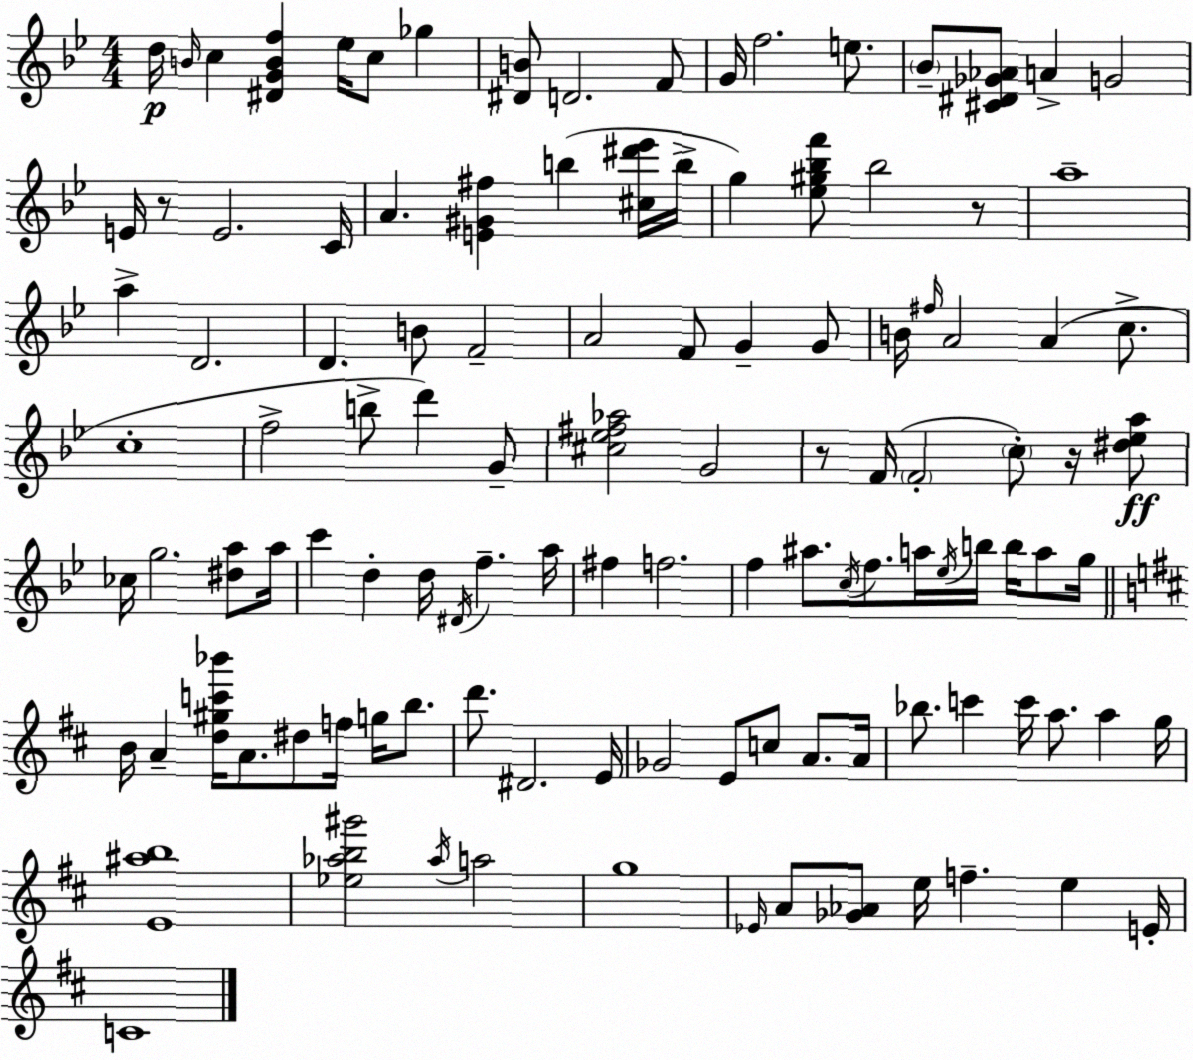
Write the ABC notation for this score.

X:1
T:
M:4/4
L:1/8
K:Gm
!p!d/2 {=B/2} c2 [^DG=Bf]2 e/2 c _g2 | [^D=B] =D6 F | G/2 f6 =e3/2 | !tenuto!B [^C^D_G_A] !accent!=A2 =G4 |
=E/2 z =E6 C/2 | A3 [=E^G^f]2 (=b2 [^c^d'_e']/2 !accent!=b/2 | g2) [e^gbf'] b4 z | !tenuto!a8 |
!accent!a2 D6 | D3 =B !tenuto!F4 | A4 F !tenuto!G2 G | =B/2 {^f/2} A4 (A2 !accent!c3/2 |
.c8 | !accent!f4 !accent!=b d'2) !tenuto!G | [^ce^f_a]4 G4 | z (F/2 .F4 .c) z/2 !ff![^dea] |
_c/2 g6 [^da] a/2 | c'2 .d2 d/2 {/^D/2} !tenuto!f3 a/2 | ^f2 =f6 | f2 ^a3/2 {/c/2} f3/2 =a/2 {/e/2} =b/2 =b/2 =a g/2 ||
K:D
B/2 !tenuto!A2 [d^g=c'_b']/2 A3/2 ^d =f/2 =g/2 =b3/2 | d'3/2 ^D6 E/2 | _G4 E =c A3/2 A/2 | _b3/2 =c'2 =c'/2 a3/2 a2 g/2 |
[E^ab]8 | [_e_ab^g']4 {/_a/2} =a4 | g8 | {_E/2} A [_G_A] =e/2 !tenuto!=f3 =e2 .=E/2 |
=C8 |]